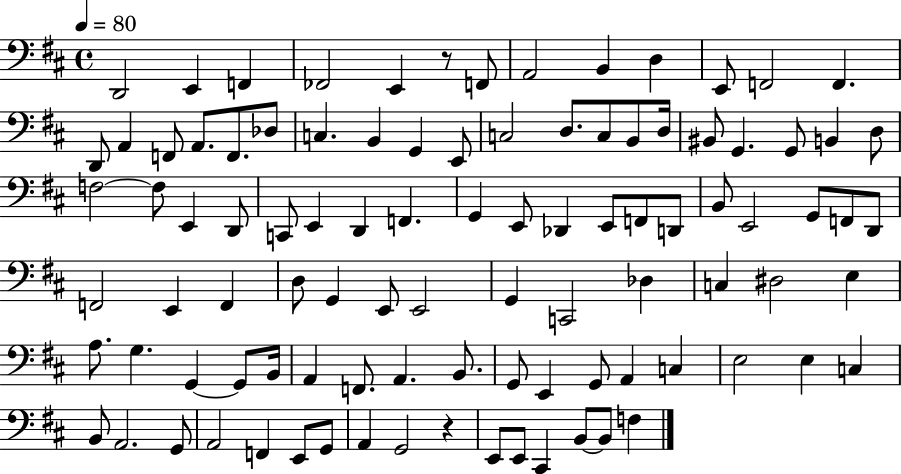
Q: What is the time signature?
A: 4/4